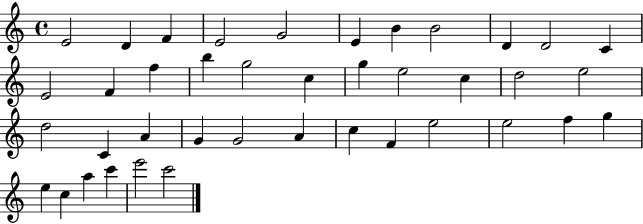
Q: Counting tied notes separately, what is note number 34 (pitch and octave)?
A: G5